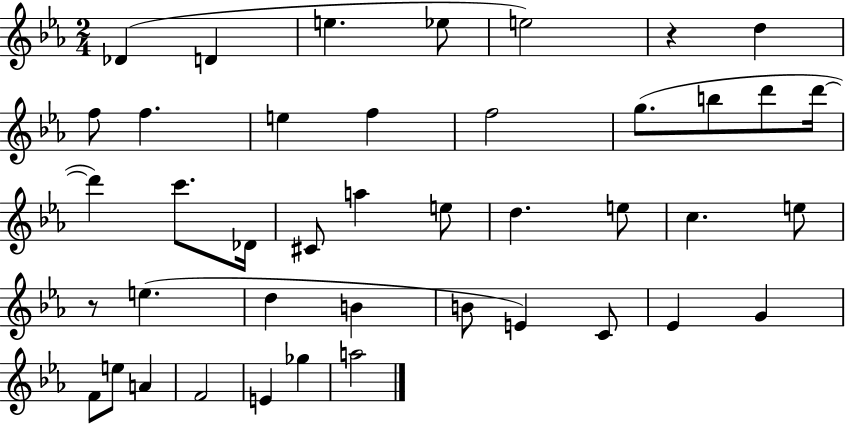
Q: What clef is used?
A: treble